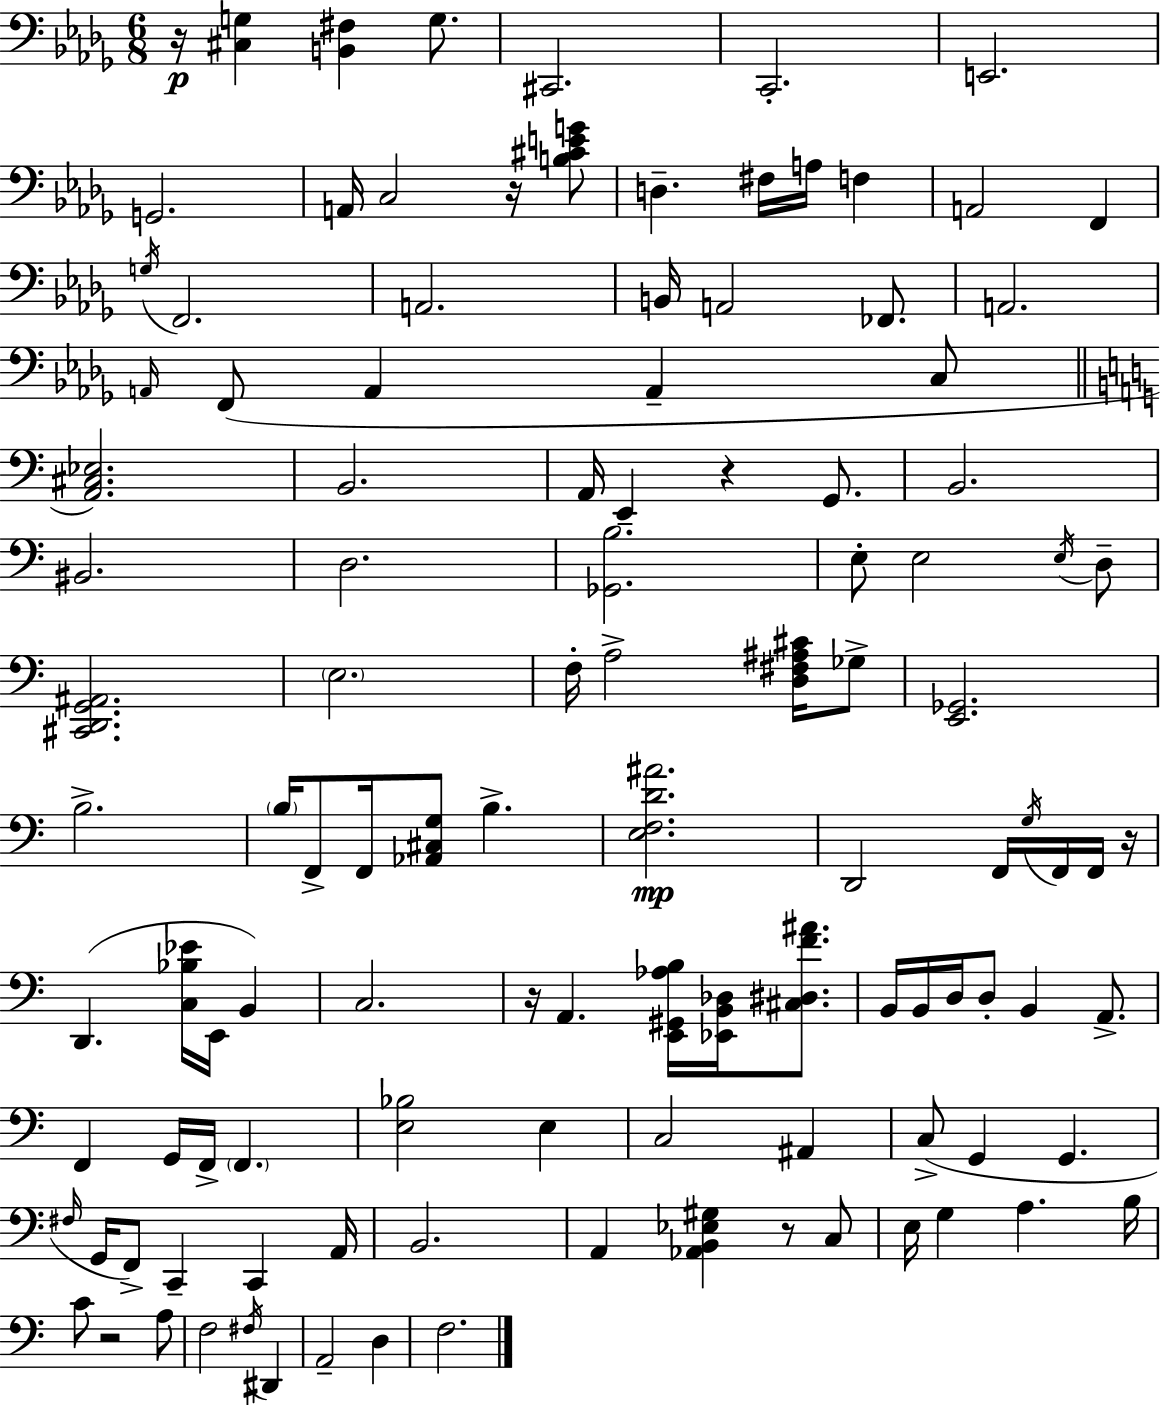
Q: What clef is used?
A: bass